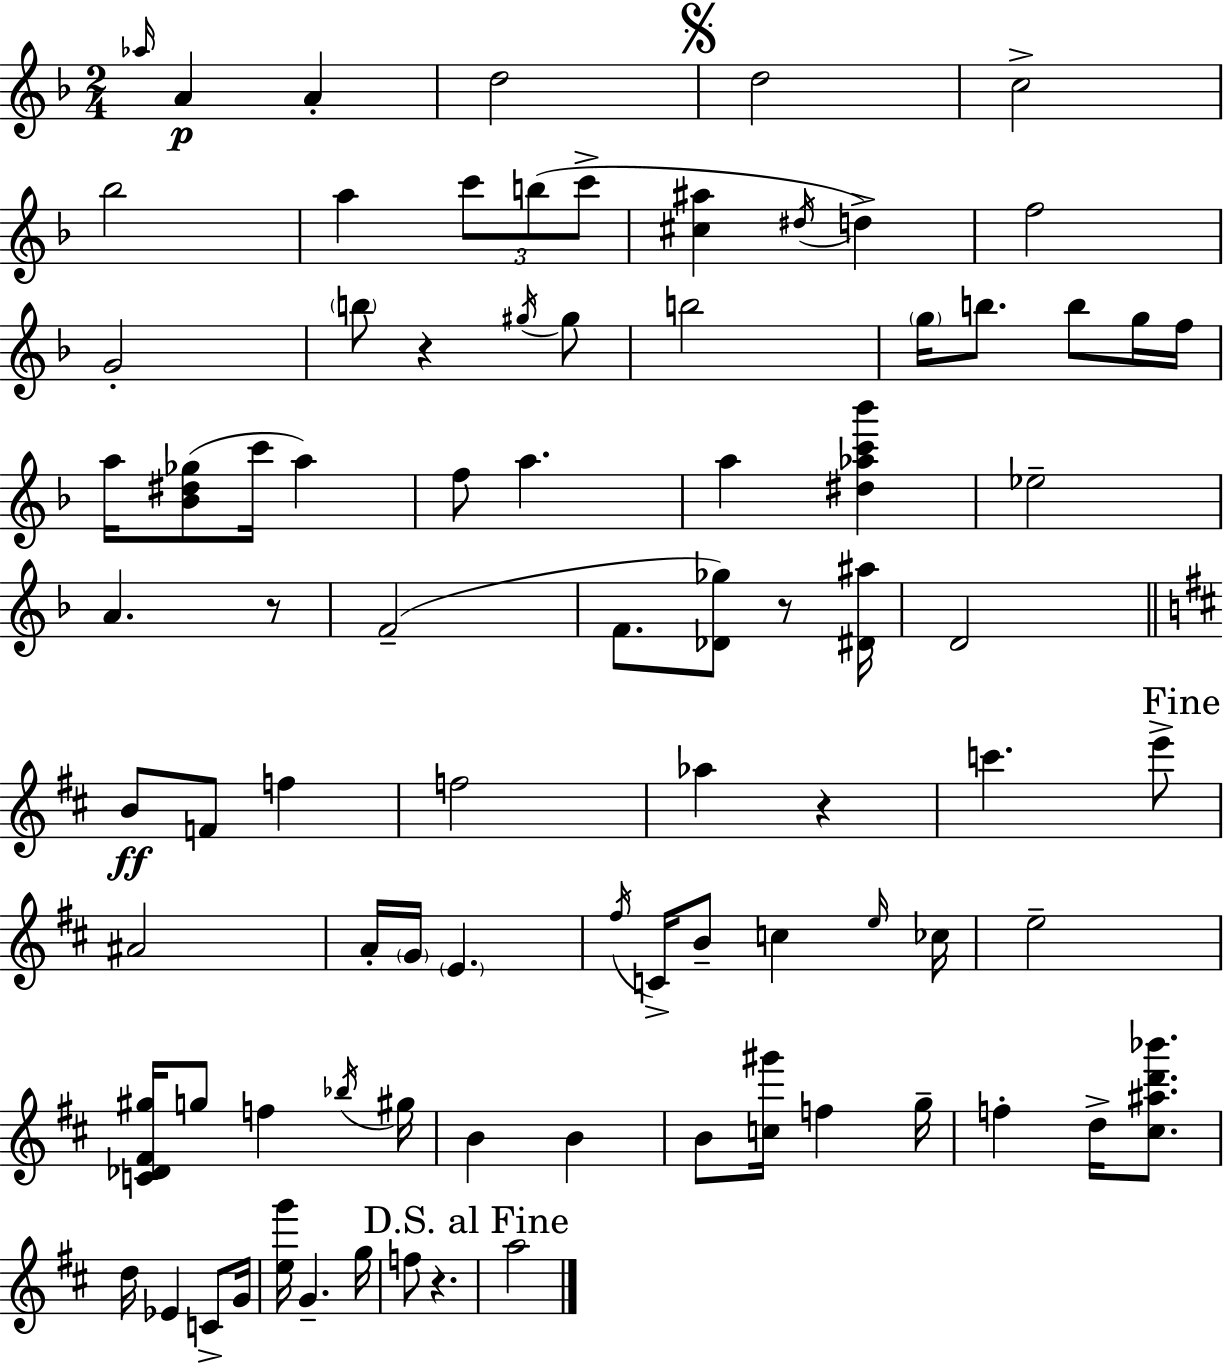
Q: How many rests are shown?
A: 5